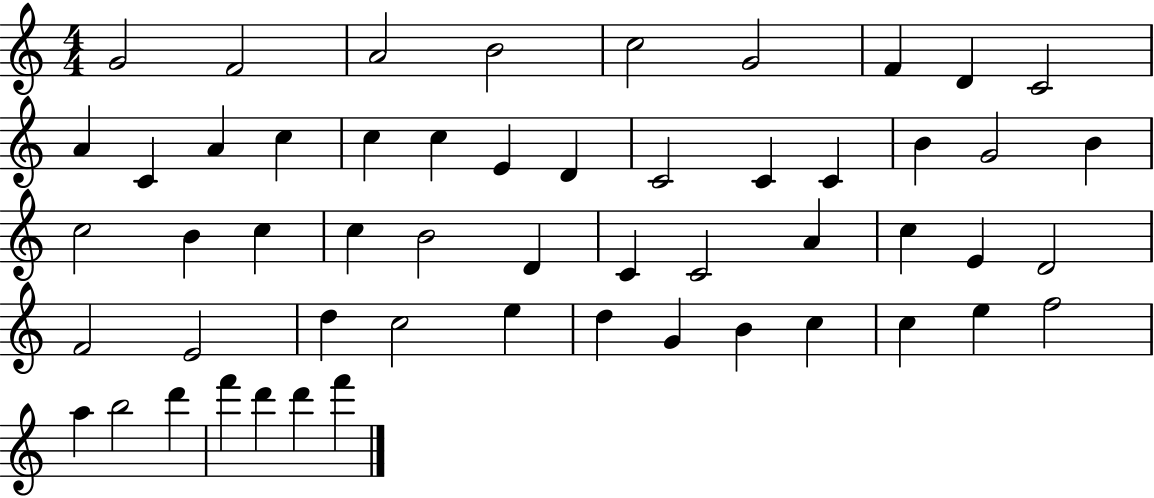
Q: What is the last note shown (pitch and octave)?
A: F6